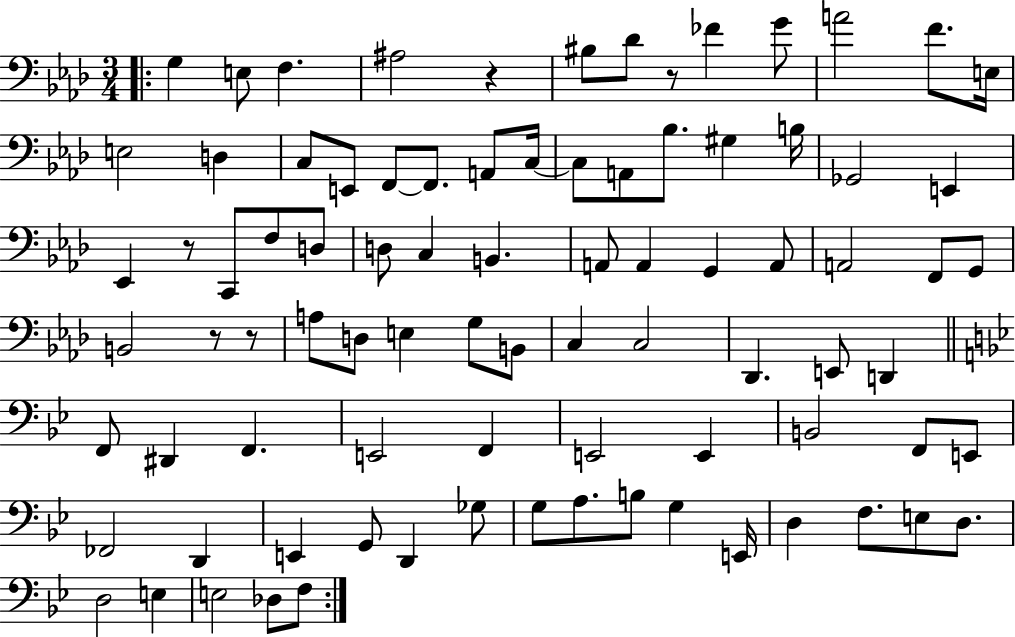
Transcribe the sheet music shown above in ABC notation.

X:1
T:
M:3/4
L:1/8
K:Ab clef=bass
|: G,2 =E, F,3 | ^A,4 z2 | ^B, D z _F2 G | =A4 F3/2 =E,/2 |
=E,4 =D,2 | C, =E,, F,,- F,,3/2 =A,, C,/2- | C, =A,, B,3/2 ^G,2 =B,/2 | _G,,4 =E,,2 |
E,,2 z C,, F, =D, | =D, C,2 =B,,3 | =A,, =A,,2 G,,2 =A,, | =A,,4 F,, G,, |
=B,,4 z z | =A, =D, =E,2 G, =B,, | C,2 C,4 | D,,3 =E,, =D,,2 ||
K:Bb clef=bass
F,, ^D,,2 F,,3 | =E,,4 F,,2 | =E,,4 =E,,2 | =B,,4 F,, =E,, |
_F,,4 D,,2 | =E,,2 G,, D,,2 _G, | G, A,3/2 =B, G,2 =E,,/2 | D,2 F,3/2 =E, D,3/2 |
D,4 =E,2 | =E,4 _D, F, :|